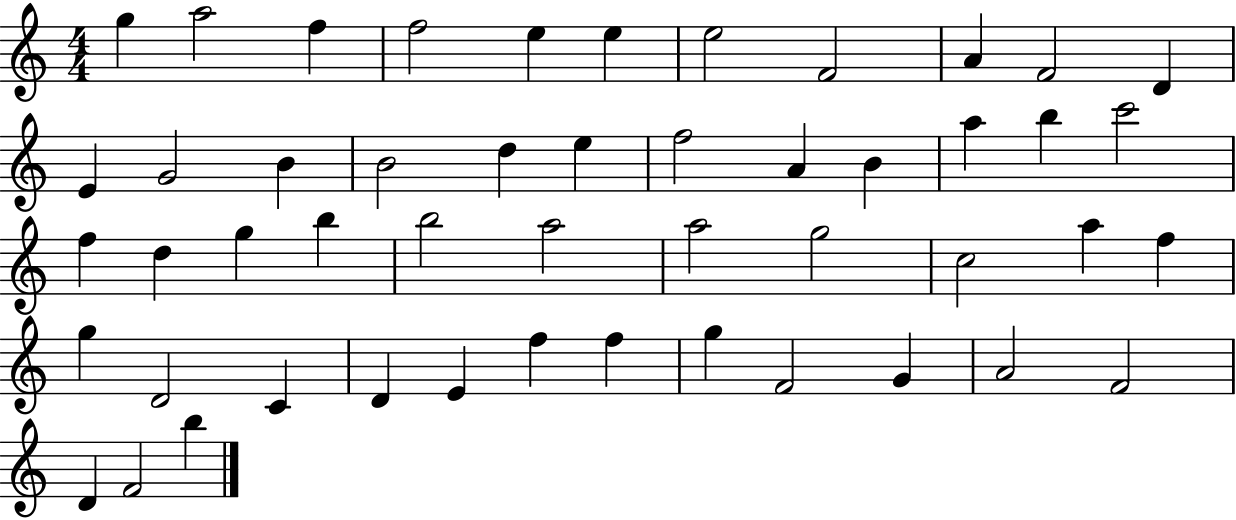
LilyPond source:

{
  \clef treble
  \numericTimeSignature
  \time 4/4
  \key c \major
  g''4 a''2 f''4 | f''2 e''4 e''4 | e''2 f'2 | a'4 f'2 d'4 | \break e'4 g'2 b'4 | b'2 d''4 e''4 | f''2 a'4 b'4 | a''4 b''4 c'''2 | \break f''4 d''4 g''4 b''4 | b''2 a''2 | a''2 g''2 | c''2 a''4 f''4 | \break g''4 d'2 c'4 | d'4 e'4 f''4 f''4 | g''4 f'2 g'4 | a'2 f'2 | \break d'4 f'2 b''4 | \bar "|."
}